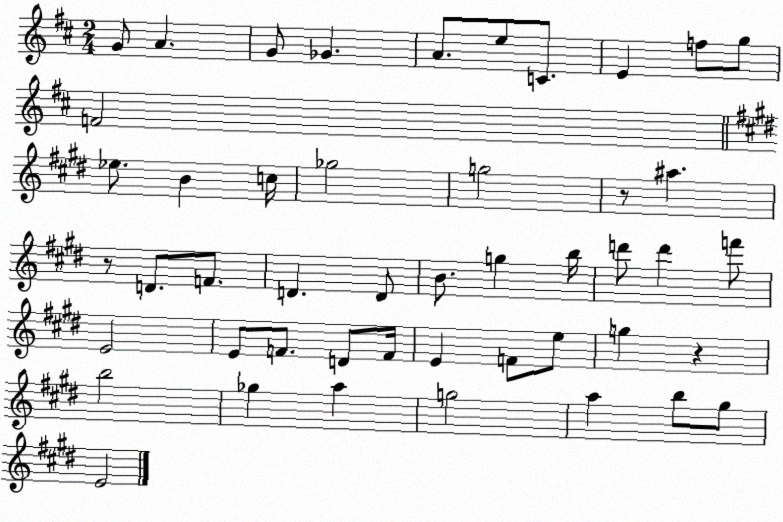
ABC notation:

X:1
T:
M:2/4
L:1/8
K:D
G A3 | G _G3 | A3/2 e =C3/2 | E2 =f g |
=F4 ||
K:E
_e3/2 B2 =c/2 | _g4 | =g4 | z ^a3 |
z =D3/2 =F3/2 | =D3 =D | B3/2 =g2 b/2 | =d' =d'2 =f' |
E4 | E =F3/2 =D =F/2 | E2 =F e | =g2 z2 |
b4 | _g2 a2 | =g4 | a2 b g |
E4 |]